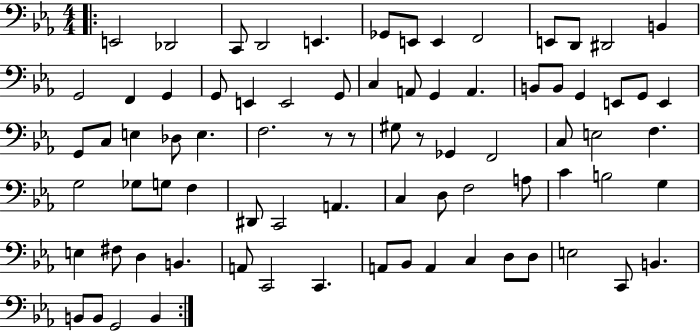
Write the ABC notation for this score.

X:1
T:
M:4/4
L:1/8
K:Eb clef=bass
|: =E,,4 _D,,4 | C,, D,,4 =E,,3 | _G,, =E,, =E,,2 F,,4 | =E,, D,, ^D,,4 =B,,2 |
G,,4 F,,2 G,,2 | G,, =E,,2 =E,,4 G,, | C,2 =A,, G,,2 =A,,3 | =B,, =B,, G,,2 =E,, G,, =E,,2 |
G,, C, =E,2 _D, =E,3 | F,6 z z | ^G, z _G,,2 F,,4 | C, =E,4 F,3 |
G,4 _G, =G, F,2 | ^D,, C,,4 =A,,3 | C,2 D, F,4 =A, | C2 =B,4 G,2 |
=E,2 ^F, D,2 =B,,3 | =A,, C,,4 C,,3 | =A,, B,, =A,,2 C,2 D, D, | =E,4 C,, =B,,3 |
=B,, =B,, G,,4 =B,,2 :|